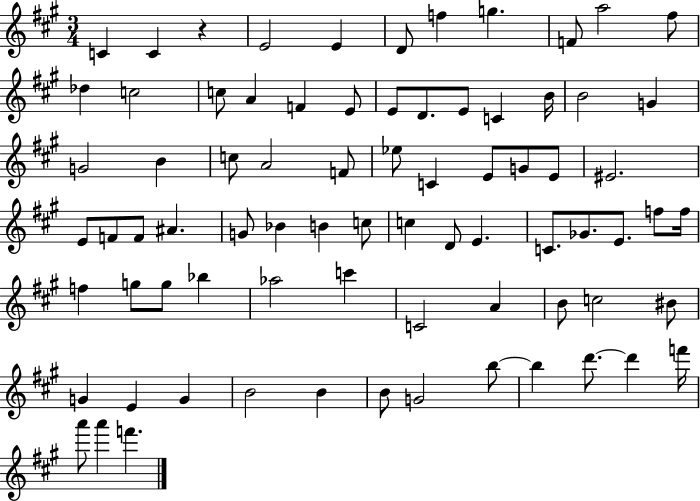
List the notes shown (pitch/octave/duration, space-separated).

C4/q C4/q R/q E4/h E4/q D4/e F5/q G5/q. F4/e A5/h F#5/e Db5/q C5/h C5/e A4/q F4/q E4/e E4/e D4/e. E4/e C4/q B4/s B4/h G4/q G4/h B4/q C5/e A4/h F4/e Eb5/e C4/q E4/e G4/e E4/e E#4/h. E4/e F4/e F4/e A#4/q. G4/e Bb4/q B4/q C5/e C5/q D4/e E4/q. C4/e. Gb4/e. E4/e. F5/e F5/s F5/q G5/e G5/e Bb5/q Ab5/h C6/q C4/h A4/q B4/e C5/h B#4/e G4/q E4/q G4/q B4/h B4/q B4/e G4/h B5/e B5/q D6/e. D6/q F6/s A6/e A6/q F6/q.